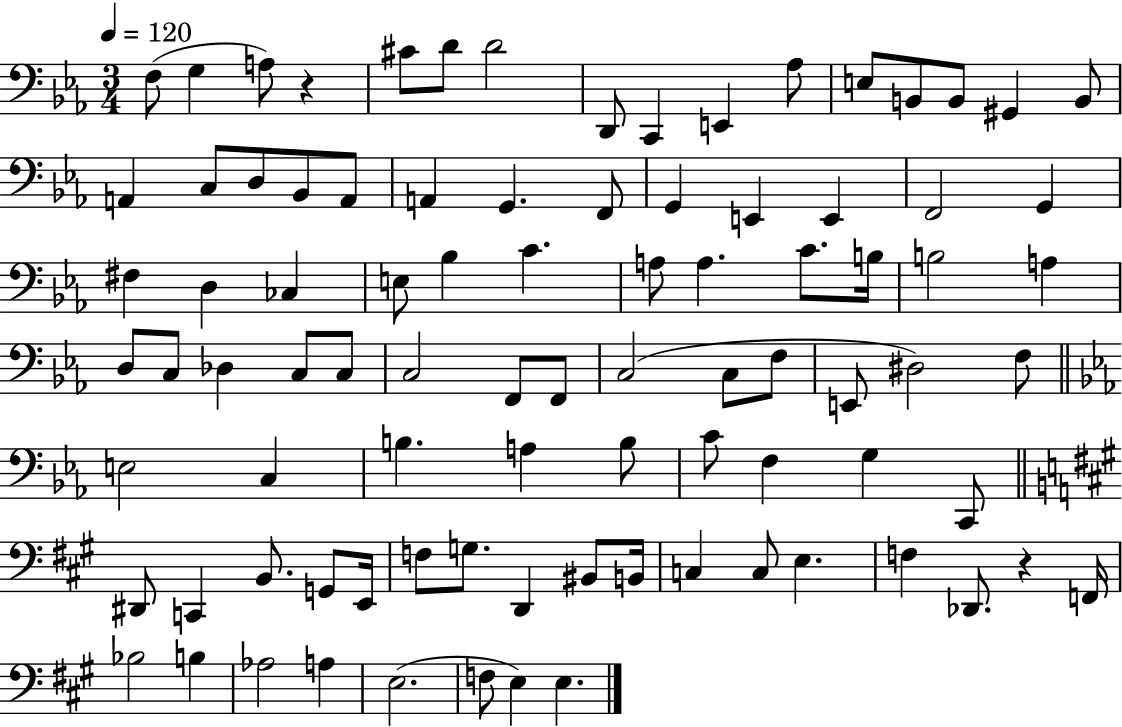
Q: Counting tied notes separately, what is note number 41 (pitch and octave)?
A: D3